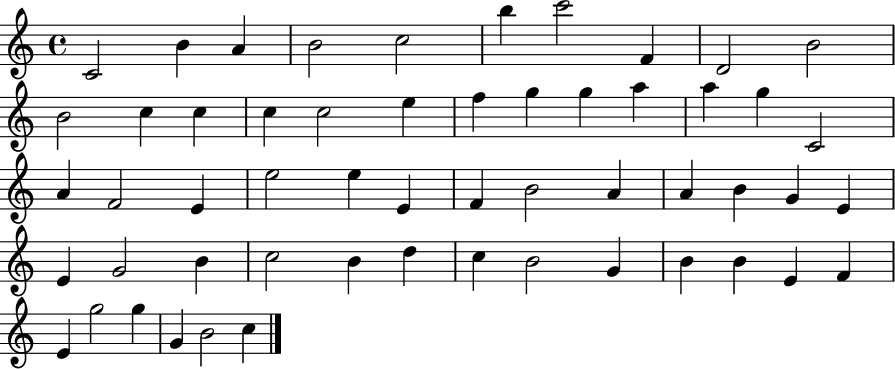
C4/h B4/q A4/q B4/h C5/h B5/q C6/h F4/q D4/h B4/h B4/h C5/q C5/q C5/q C5/h E5/q F5/q G5/q G5/q A5/q A5/q G5/q C4/h A4/q F4/h E4/q E5/h E5/q E4/q F4/q B4/h A4/q A4/q B4/q G4/q E4/q E4/q G4/h B4/q C5/h B4/q D5/q C5/q B4/h G4/q B4/q B4/q E4/q F4/q E4/q G5/h G5/q G4/q B4/h C5/q